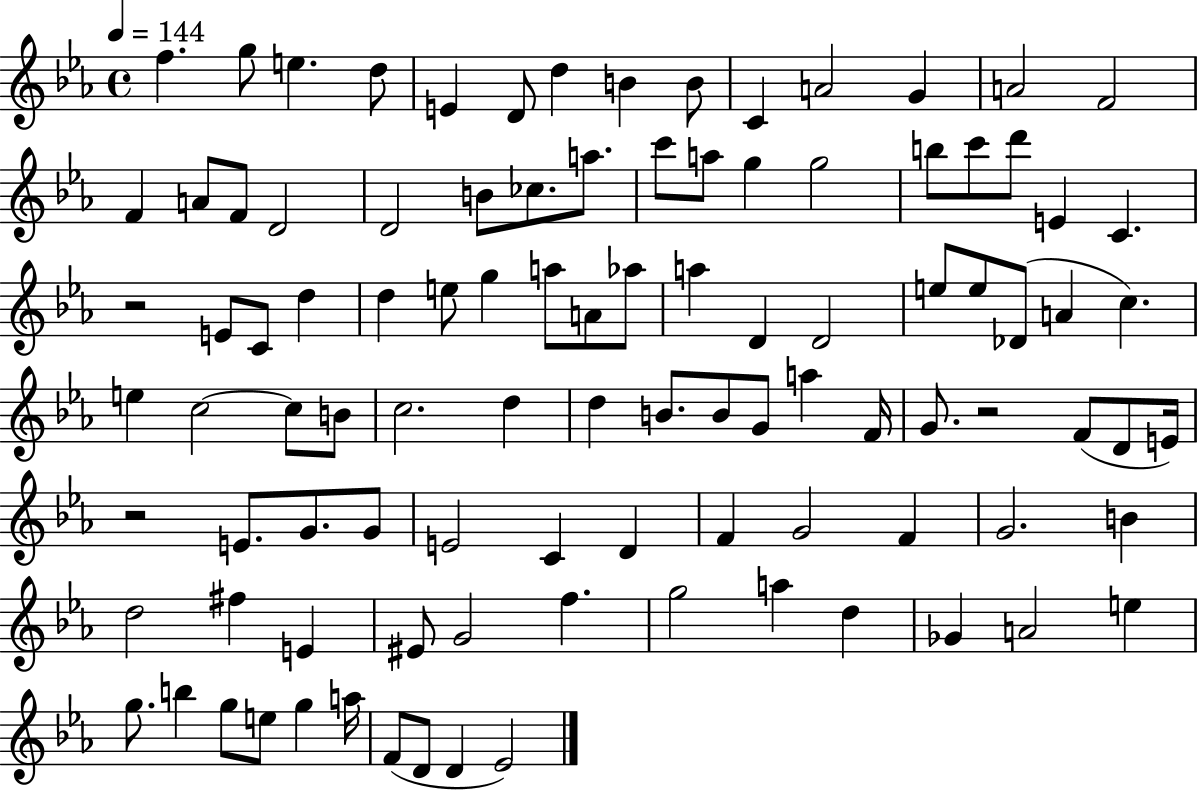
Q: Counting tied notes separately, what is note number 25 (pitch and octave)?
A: G5